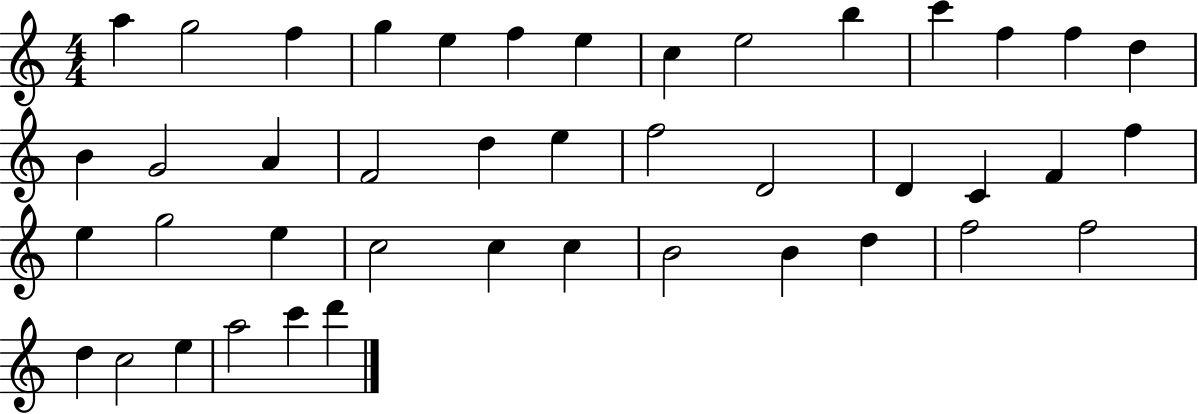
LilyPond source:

{
  \clef treble
  \numericTimeSignature
  \time 4/4
  \key c \major
  a''4 g''2 f''4 | g''4 e''4 f''4 e''4 | c''4 e''2 b''4 | c'''4 f''4 f''4 d''4 | \break b'4 g'2 a'4 | f'2 d''4 e''4 | f''2 d'2 | d'4 c'4 f'4 f''4 | \break e''4 g''2 e''4 | c''2 c''4 c''4 | b'2 b'4 d''4 | f''2 f''2 | \break d''4 c''2 e''4 | a''2 c'''4 d'''4 | \bar "|."
}